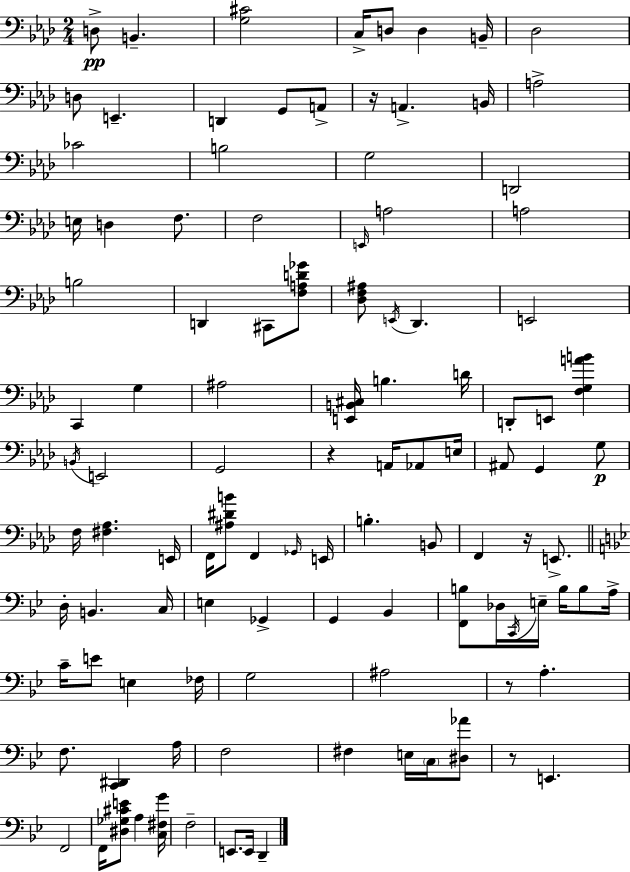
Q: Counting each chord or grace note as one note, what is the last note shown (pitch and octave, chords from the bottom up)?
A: D2